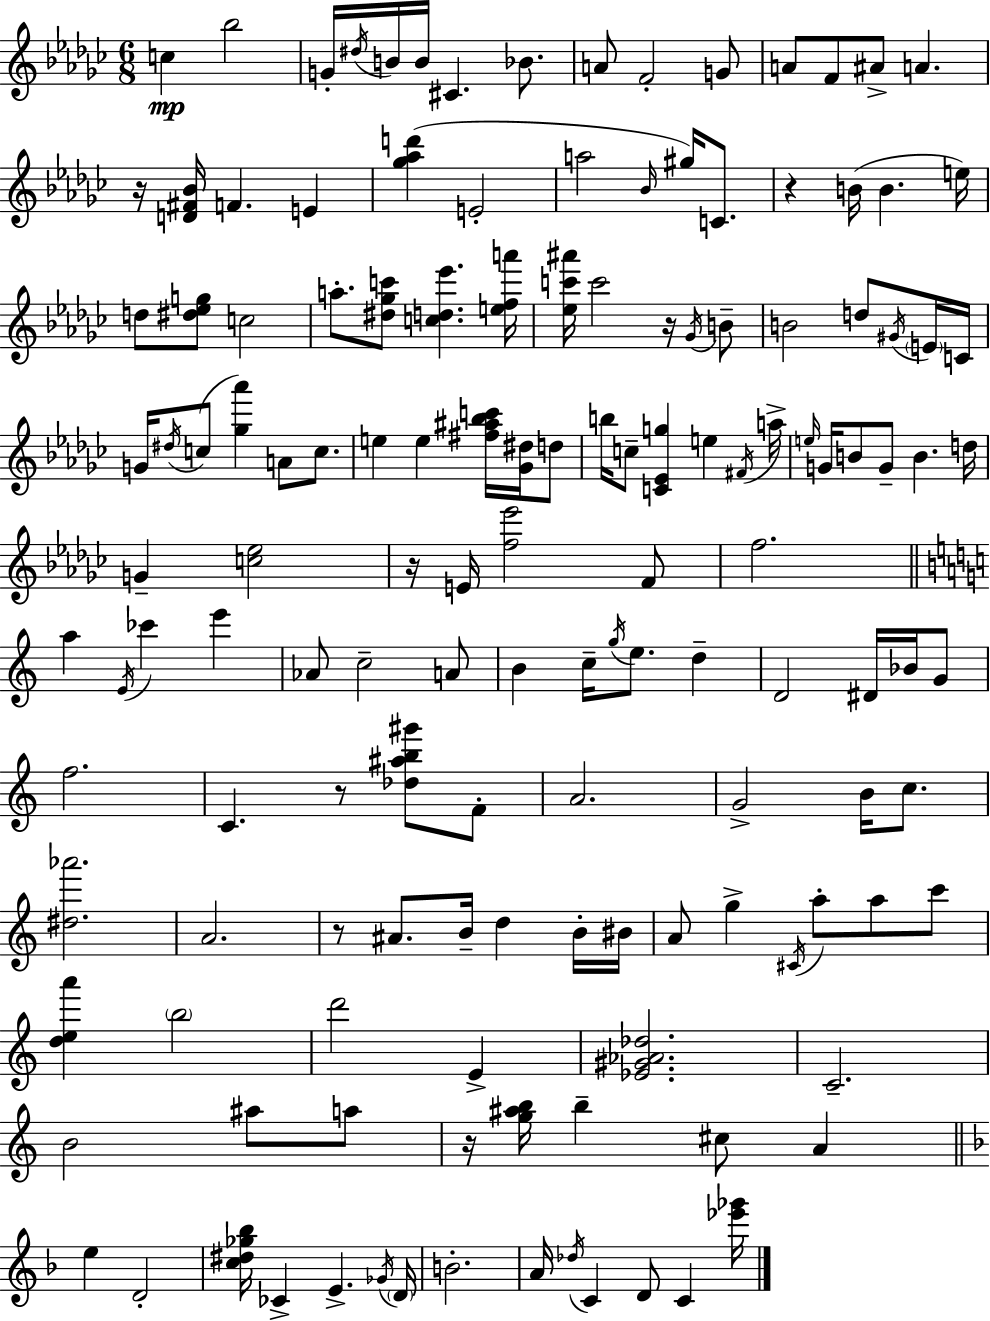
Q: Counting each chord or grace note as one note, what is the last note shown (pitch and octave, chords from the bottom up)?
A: [Eb6,Gb6]